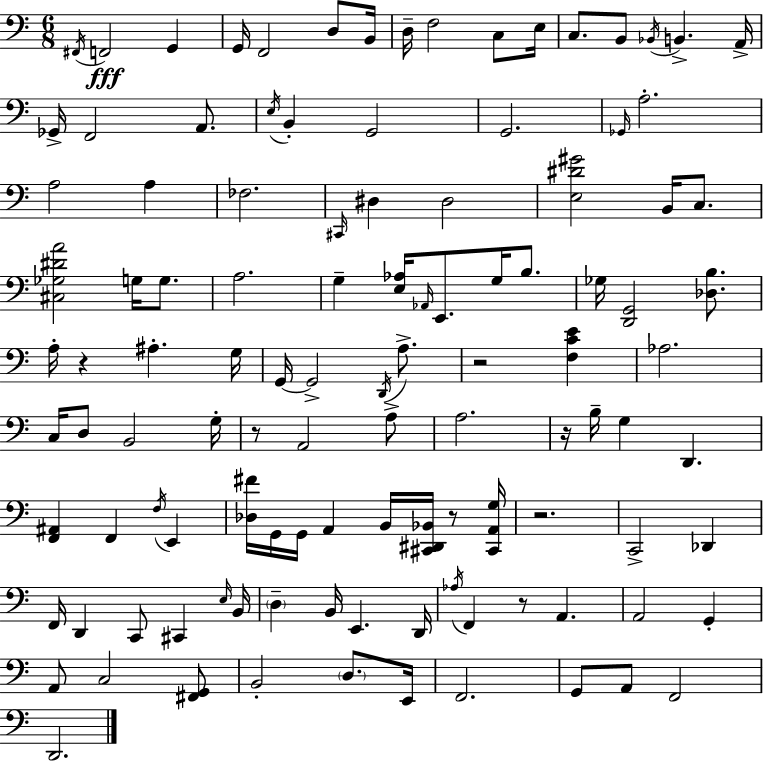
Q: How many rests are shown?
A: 7